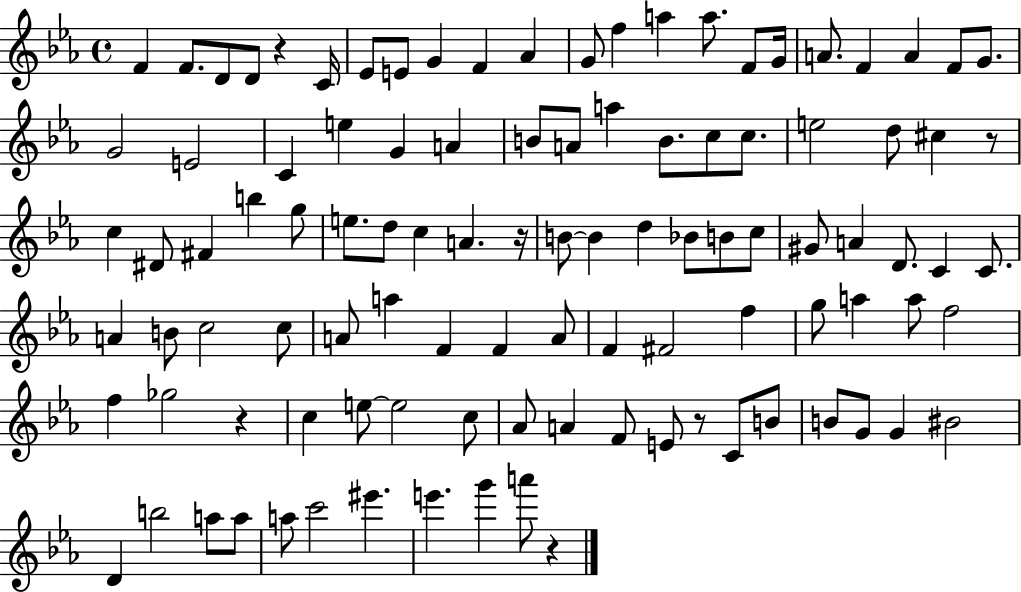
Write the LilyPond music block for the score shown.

{
  \clef treble
  \time 4/4
  \defaultTimeSignature
  \key ees \major
  f'4 f'8. d'8 d'8 r4 c'16 | ees'8 e'8 g'4 f'4 aes'4 | g'8 f''4 a''4 a''8. f'8 g'16 | a'8. f'4 a'4 f'8 g'8. | \break g'2 e'2 | c'4 e''4 g'4 a'4 | b'8 a'8 a''4 b'8. c''8 c''8. | e''2 d''8 cis''4 r8 | \break c''4 dis'8 fis'4 b''4 g''8 | e''8. d''8 c''4 a'4. r16 | b'8~ b'4 d''4 bes'8 b'8 c''8 | gis'8 a'4 d'8. c'4 c'8. | \break a'4 b'8 c''2 c''8 | a'8 a''4 f'4 f'4 a'8 | f'4 fis'2 f''4 | g''8 a''4 a''8 f''2 | \break f''4 ges''2 r4 | c''4 e''8~ e''2 c''8 | aes'8 a'4 f'8 e'8 r8 c'8 b'8 | b'8 g'8 g'4 bis'2 | \break d'4 b''2 a''8 a''8 | a''8 c'''2 eis'''4. | e'''4. g'''4 a'''8 r4 | \bar "|."
}